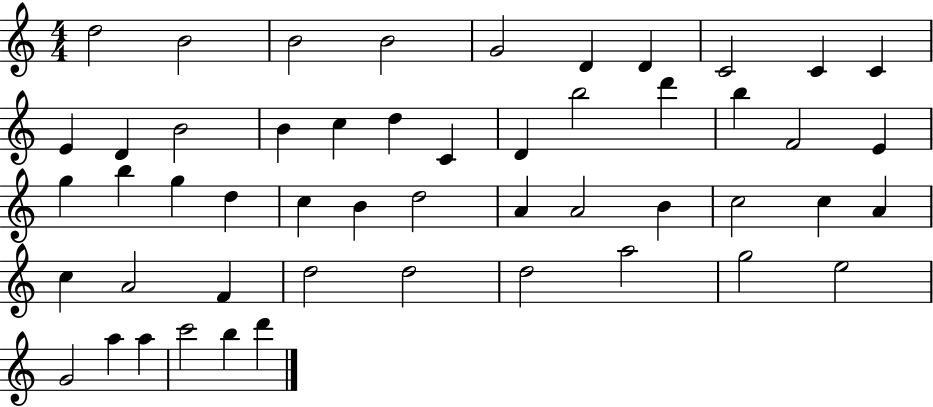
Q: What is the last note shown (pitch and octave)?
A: D6